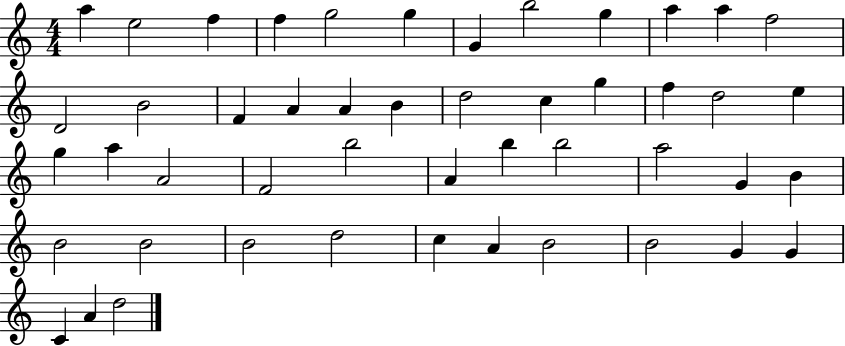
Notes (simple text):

A5/q E5/h F5/q F5/q G5/h G5/q G4/q B5/h G5/q A5/q A5/q F5/h D4/h B4/h F4/q A4/q A4/q B4/q D5/h C5/q G5/q F5/q D5/h E5/q G5/q A5/q A4/h F4/h B5/h A4/q B5/q B5/h A5/h G4/q B4/q B4/h B4/h B4/h D5/h C5/q A4/q B4/h B4/h G4/q G4/q C4/q A4/q D5/h